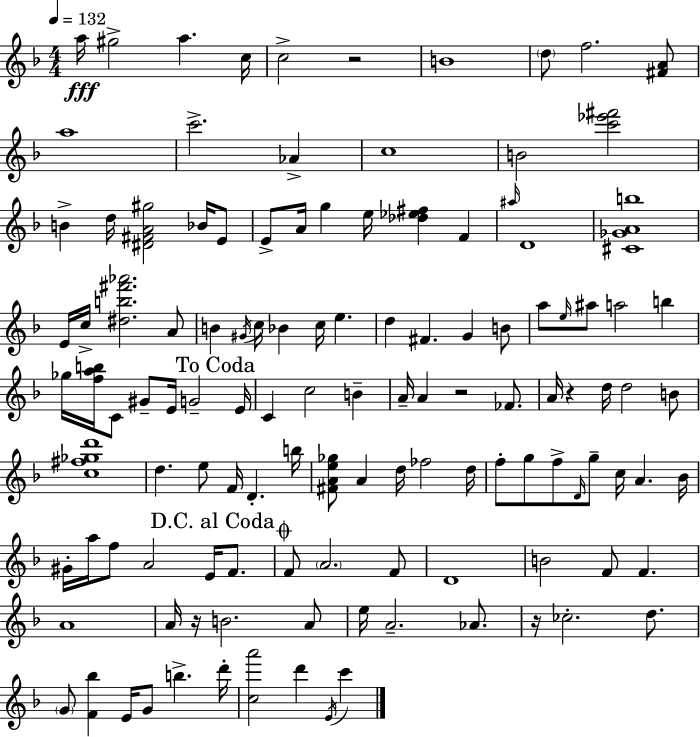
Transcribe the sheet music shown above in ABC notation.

X:1
T:
M:4/4
L:1/8
Q:1/4=132
K:Dm
!fff!a/2 !accent!^g4 a3 c/2 | !accent!c4 z4 | =B8 | d f6 [^FA] |
a8 | !accent!c'6 !accent!_A2 | c8 | =B4 [c'_e'^f']4 |
!accent!=B2 d/2 [^D^FA^g]4 _B/2 E | !accent!E A/2 g2 e/2 [_d_e^f]2 =F2 | {^a/2} D8 | [^C_GA=b]8 |
E/2 !accent!c/2 [^d=b^f'_a']6 =A | =B2 {/^G/2} c/2 _B2 c/2 e3 | d2 ^F3 G2 =B | a {e/2} ^a =a4 =b2 |
_g/2 [fa=b]/2 C !tenuto!^G E/2 !tenuto!=G4 E/2 "^To Coda"| C2 c4 !tenuto!=B2 | !tenuto!A/2 A2 z4 _F3/2 | A/2 z2 d/2 d4 =B |
[c^f_gd']8 | d3 e F/2 .D3 =b/2 | [^FAe_g] A2 d/2 _f4 d/2 | .f g !accent!f {D/2} !tenuto!g c/2 A3 B/2 |
.^G/2 a/2 f A4 E/2 F3/2 "^D.C. al Coda"| !coda!F A6 F | D8 | =B4 F F3 |
A8 | A/2 z/2 =B6 A | e/2 !tenuto!A6 _A3/2 | z/2 ._c6 d3/2 |
G [Fb]2 E/2 G !accent!=b3 .d'/2 | [ca']4 d'2 {/E/2} c'2 |]